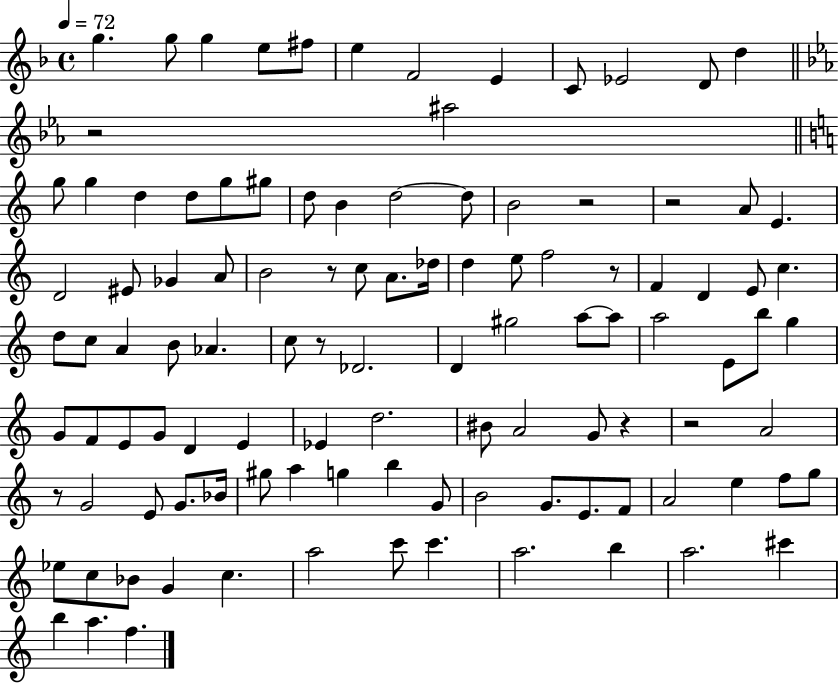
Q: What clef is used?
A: treble